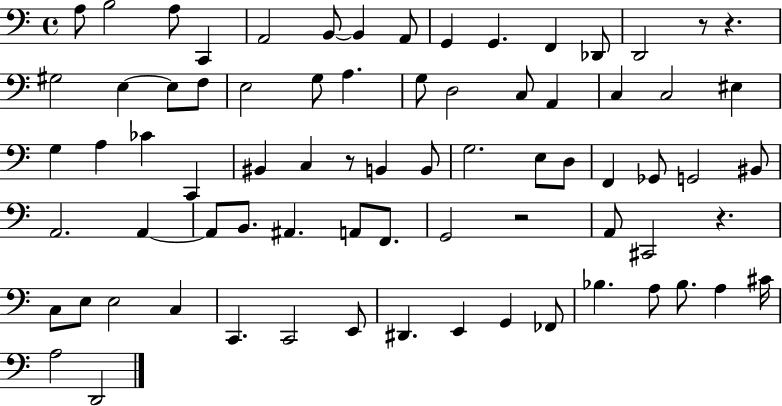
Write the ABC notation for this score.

X:1
T:
M:C
L:1/8
K:C clef=bass
A, B,4 A, C,,2 | A,,4 B,,- B,,2 A,, | G,,2 G,,3 F,,2 _D,, | D,,4 z z3 |
^G,4 E,2- E, F, | E,4 G, A,3 | G, D,4 C, A,,2 | C,2 C,4 ^E,2 |
G,2 A,2 _C2 =C,,2 | ^B,,2 C,2 z =B,,2 =B,, | G,6 E, D, | F,,2 _G,, =G,,4 ^B,, |
A,,6 A,,2- | A,, B,,3/2 ^A,,3 =A,, F,,3/2 | G,,4 z4 | A,, ^C,,4 z3 |
C, E, E,4 C,2 | C,,3 C,,4 E,, | ^D,,3 E,,2 G,,2 _F,, | _B,3 A, _B,3/2 A,2 ^C/2 |
A,4 D,,4 |]